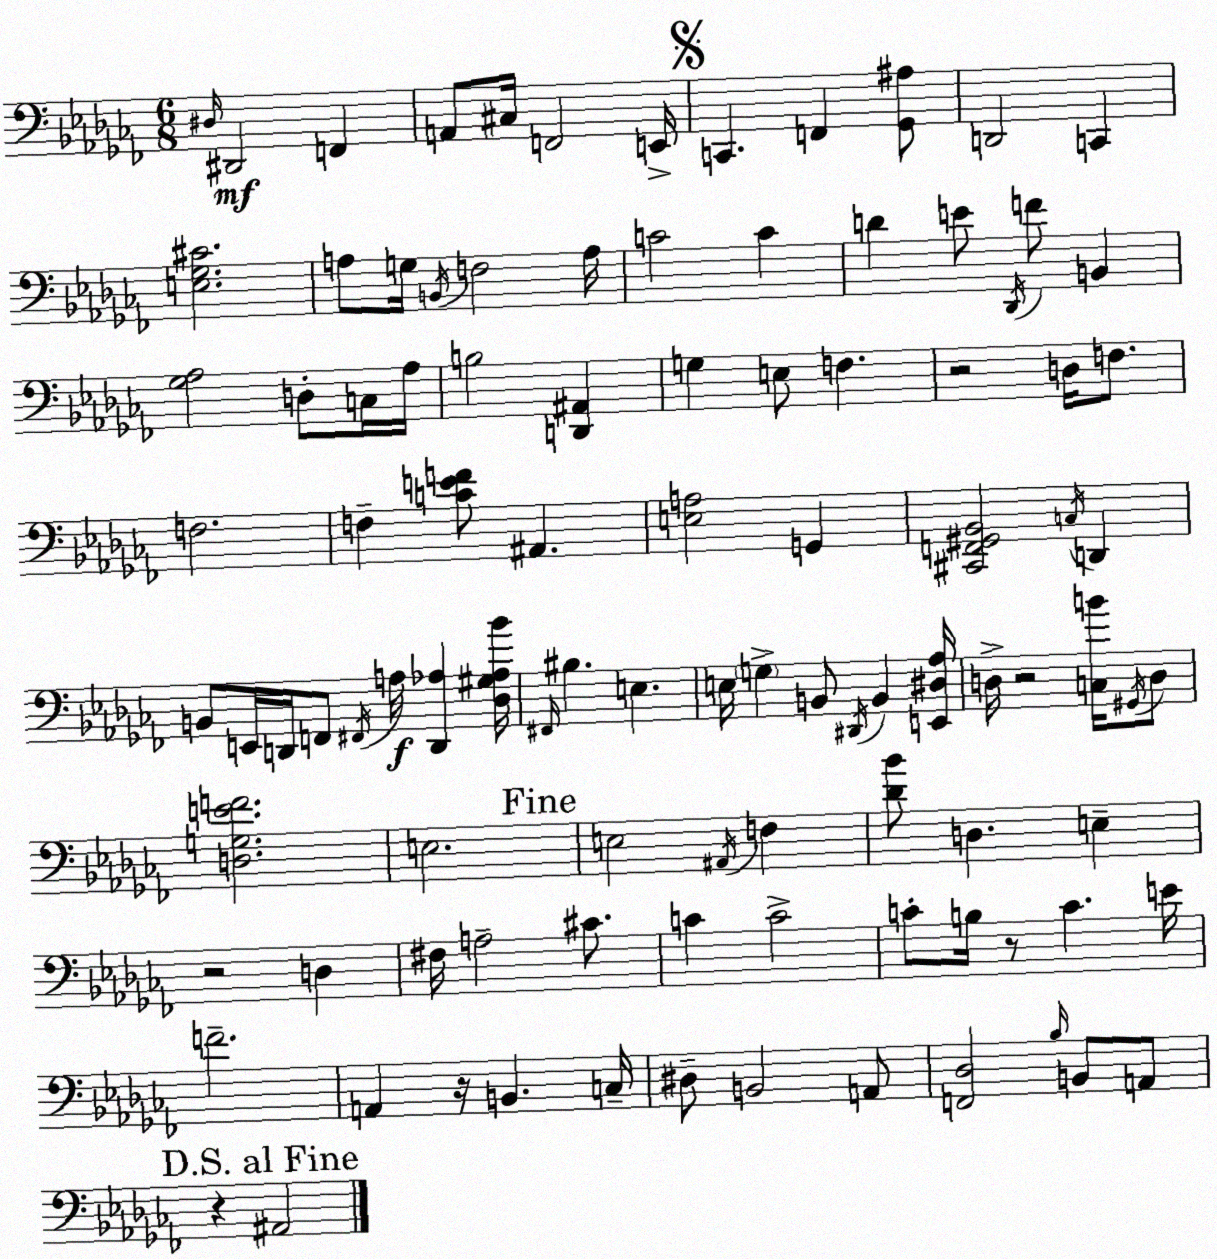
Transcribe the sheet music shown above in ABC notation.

X:1
T:
M:6/8
L:1/8
K:Abm clef=bass
{^D,/2} !mf!^D,,4 =F,,2 | =A,, ^C,/2 =F,,4 !accent!=E,,/2 !segno!| =C,,3 =F,,2 [G,,^A,] | =D,,4 =C,,2 |
[=E,G,^C]6 | =A, =G,/2 {/=B,,/2} =F,4 =A,/2 | =C4 =C2 | =D2 =E {/_D,,/2} =F =B,,2 |
[G,A,]4 .=D, =C,/2 A,/2 | =B,4 [=D,,^A,,]2 | =G,2 =E, =F,3 | z4 =D,/2 =F,3/2 |
=F,6 | !tenuto!=F,2 [=C=E=F] ^A,,3 | [=E,=A,]4 =G,,2 | [^C,,=F,,^G,,B,,]4 {/=C,/2} =D,,2 |
=B,, =E,,/2 =D,,/2 =F,, {/^F,,/2} !f!=A,/2 [=D,,_A,]2 [_D,^G,_A,_B]/2 | {^F,,/2} ^B,3 =E,3 | =E,/2 !accent!=G,2 =B,, {/^D,,/2} =B,,2 [=E,,^D,A,]/2 | !accent!=D,/2 z4 [=C,=B]/2 {/^G,,/2} =D, |
[=D,=G,=E=F]6 | =E,6 "^Fine"| =E,4 {/^A,,/2} =F,2 | [DB] =D,3 !tenuto!=E,2 |
z4 =D,2 | ^F,/2 !tenuto!=A,4 ^C3/2 | =C2 !accent!=C4 | .=C =B,/2 z =C3 =E/2 |
!tenuto!=F6 | =A,,2 z/2 =B,,3 !tenuto!=C,/2 | !tenuto!^D, =B,,4 =A,, | [=F,,D,]4 {B,/2} =B,, =A,, |
z2 ^A,,4 "^D.S. al Fine"|]